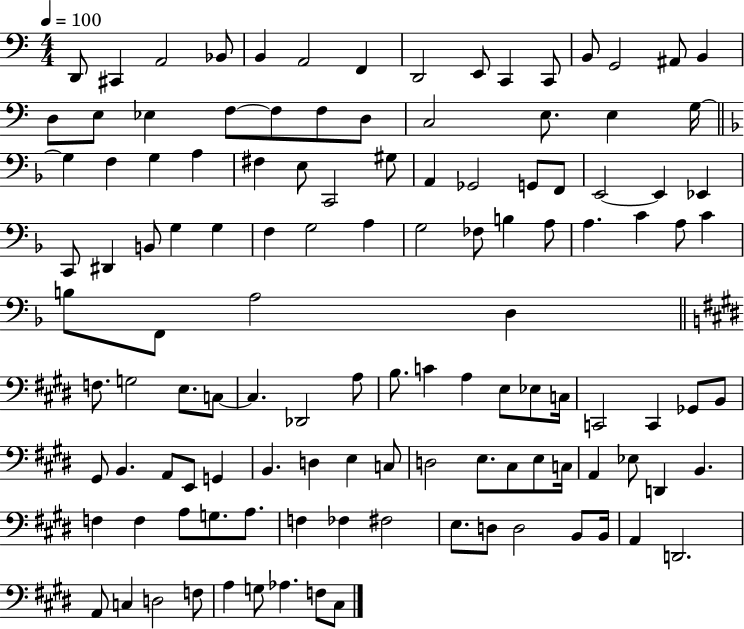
{
  \clef bass
  \numericTimeSignature
  \time 4/4
  \key c \major
  \tempo 4 = 100
  d,8 cis,4 a,2 bes,8 | b,4 a,2 f,4 | d,2 e,8 c,4 c,8 | b,8 g,2 ais,8 b,4 | \break d8 e8 ees4 f8~ f8 f8 d8 | c2 e8. e4 g16~ | \bar "||" \break \key f \major g4 f4 g4 a4 | fis4 e8 c,2 gis8 | a,4 ges,2 g,8 f,8 | e,2~ e,4 ees,4 | \break c,8 dis,4 b,8 g4 g4 | f4 g2 a4 | g2 fes8 b4 a8 | a4. c'4 a8 c'4 | \break b8 f,8 a2 d4 | \bar "||" \break \key e \major f8. g2 e8. c8~ | c4. des,2 a8 | b8. c'4 a4 e8 ees8 c16 | c,2 c,4 ges,8 b,8 | \break gis,8 b,4. a,8 e,8 g,4 | b,4. d4 e4 c8 | d2 e8. cis8 e8 c16 | a,4 ees8 d,4 b,4. | \break f4 f4 a8 g8. a8. | f4 fes4 fis2 | e8. d8 d2 b,8 b,16 | a,4 d,2. | \break a,8 c4 d2 f8 | a4 g8 aes4. f8 cis8 | \bar "|."
}